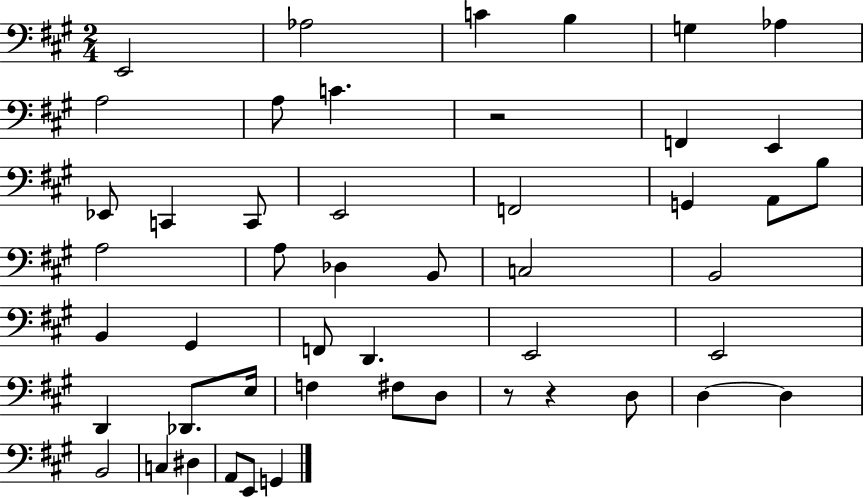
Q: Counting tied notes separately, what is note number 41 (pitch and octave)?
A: B2